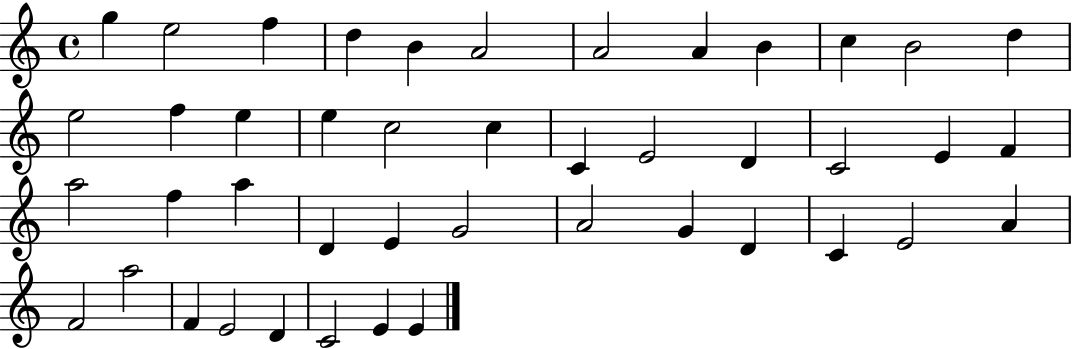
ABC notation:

X:1
T:
M:C
L:1/8
K:C
g2 e4 f2 | d2 B2 A4 | A4 A2 B2 | c2 B4 d2 |
e4 f2 e2 | e2 c4 c2 | C2 E4 D2 | C4 E2 F2 |
a4 f2 a2 | D2 E2 G4 | A4 G2 D2 | C2 E4 A2 |
F4 a4 | F2 E4 D2 | C4 E2 E2 |]